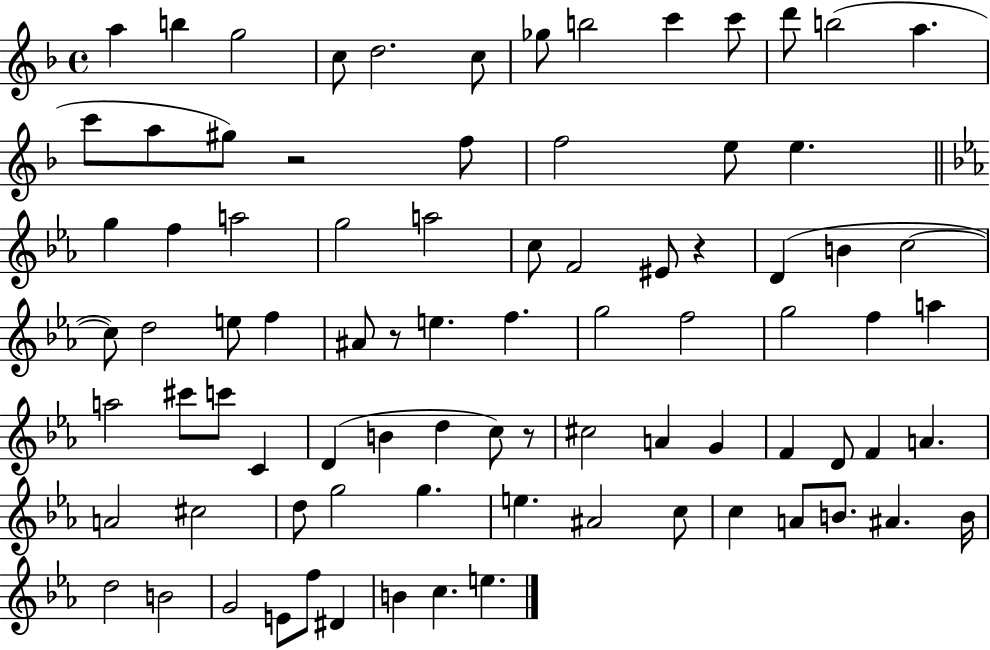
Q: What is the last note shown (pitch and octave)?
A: E5